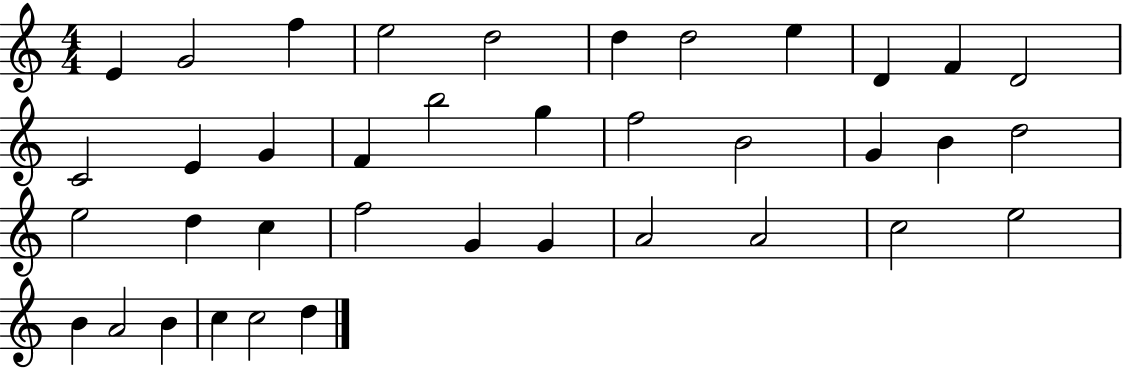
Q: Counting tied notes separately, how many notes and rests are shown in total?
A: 38